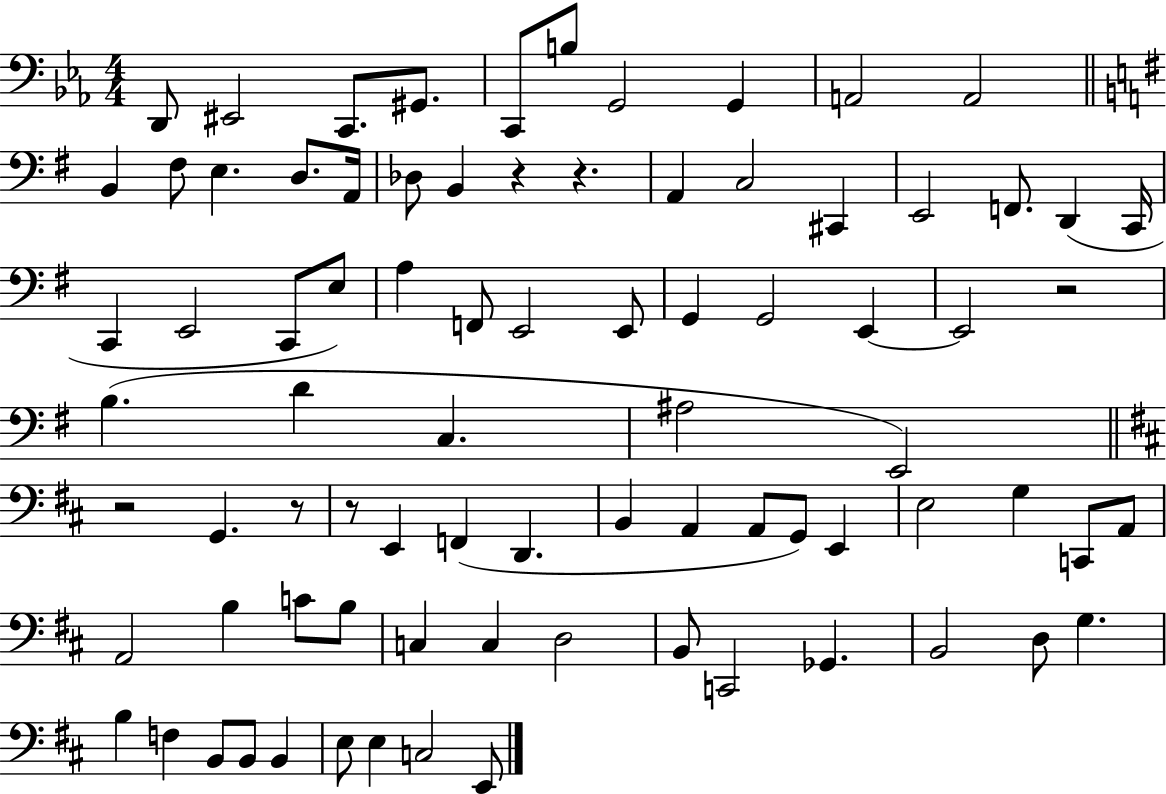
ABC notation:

X:1
T:
M:4/4
L:1/8
K:Eb clef=bass
D,, ^E,,4 C,,3/2 ^G,,3/2 | C,, =B, G,,4 G,,2 | =A,,4 =A,,4 ||
K:G clef=bass
B,,2 F, E,3 D,3/2 A,,/2 | _D, B,,2 z2 z3 | A,,2 C,4 ^C,,2 | E,,4 =F,,3/2 (D,,2 C,,/2 |
C,,2 E,,4 C,, E,) | A,2 =F,, E,,4 E,, | G,,2 G,,4 E,,2- | E,,4 z4 |
(B,3 D2 C,3 | ^A,4 E,,4) ||
K:D clef=bass
z4 G,,3 z | z E,,2 (=F,,2 D,,3 | B,,2 A,,2 A,, G,,) E,,2 | E,4 G,2 =C,, A,, |
A,,4 B,2 =C B, | =C,2 =C,2 D,4 | B,, =C,,4 _G,,3 | B,,4 D, G,3 |
B,2 =F,2 B,, B,, B,,2 | E, E,2 =C,4 E,, |]